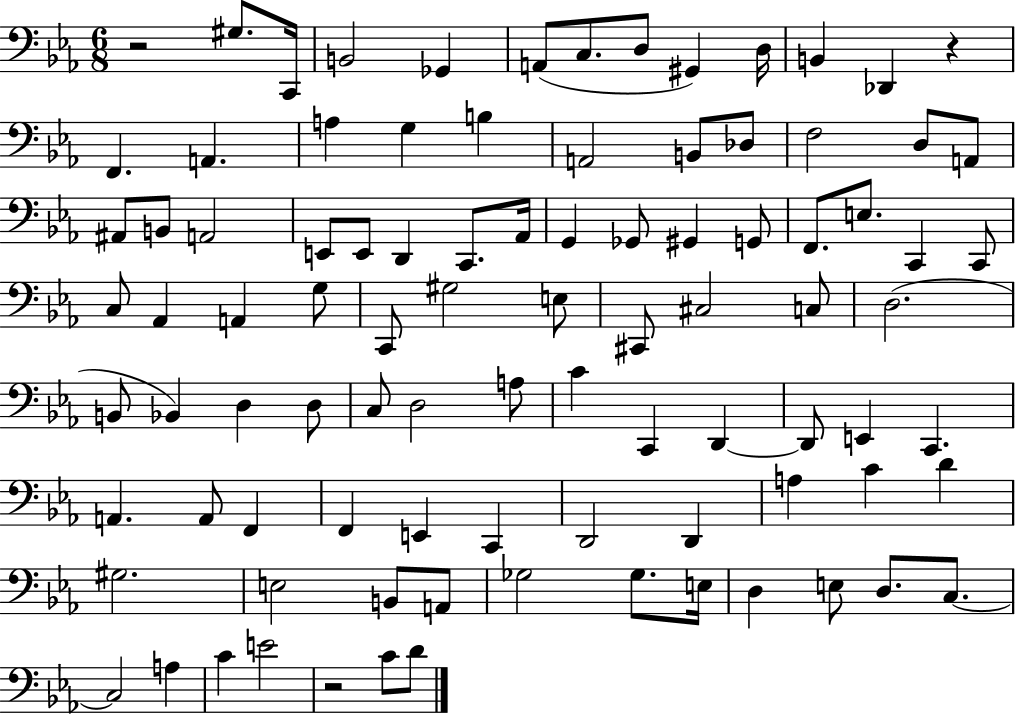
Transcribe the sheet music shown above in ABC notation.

X:1
T:
M:6/8
L:1/8
K:Eb clef=bass
z4 ^G,3/2 C,,/2 | =B,,4 _G,,2 | (=A,, C,3/2 D, ^G,,2) D,/2 | =B,,2 _D,,2 z2 |
F,,3 =A,,3 | =A,2 G,2 =B,2 | =A,,4 =B,, _D, | F,4 D, =A,, |
^A,, =B,, =A,,4 | =E,, =E,, D,,2 C,,3/2 A,,/2 | G,,2 _G,, ^G,,2 =G,, | F,,3/2 =E,3/2 C,,2 C,, |
C, A,,2 =A,,2 G, | C,, ^G,4 =E, | ^C,, ^C,4 =C, | (D,6 |
=B,, _B,,2) D,2 D, | C, D,4 =A, | C2 C,,2 D,,2- | D,, =E,,2 C,,3 |
=A,,3 =A,, F,,2 | F,,2 =E,,2 C,,2 | D,,4 D,,2 | =A,2 C2 D2 |
^G,6 | =E,4 =B,, =A,, | _G,4 _G,3/2 =E,/2 | D,2 =E, D,3/2 C,3/2- |
C,4 =A,2 | C2 =E4 | z4 C D |]